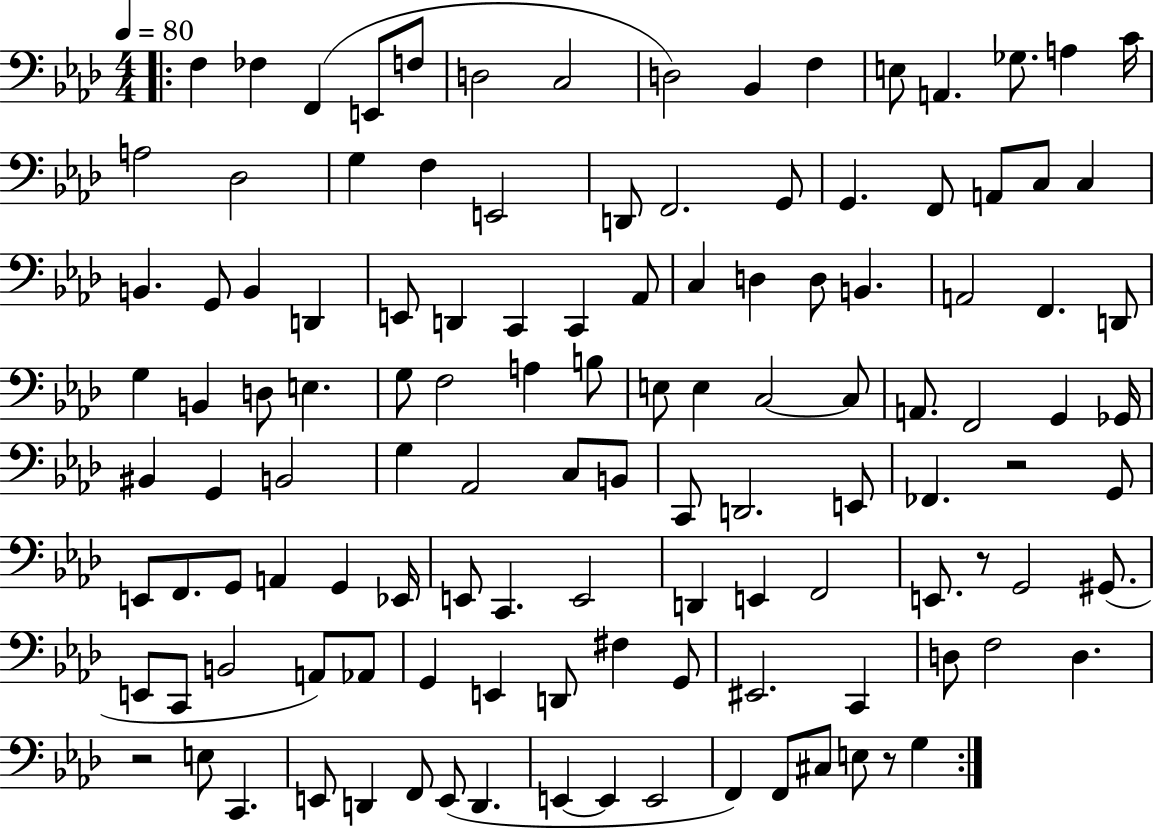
{
  \clef bass
  \numericTimeSignature
  \time 4/4
  \key aes \major
  \tempo 4 = 80
  \repeat volta 2 { \bar ".|:" f4 fes4 f,4( e,8 f8 | d2 c2 | d2) bes,4 f4 | e8 a,4. ges8. a4 c'16 | \break a2 des2 | g4 f4 e,2 | d,8 f,2. g,8 | g,4. f,8 a,8 c8 c4 | \break b,4. g,8 b,4 d,4 | e,8 d,4 c,4 c,4 aes,8 | c4 d4 d8 b,4. | a,2 f,4. d,8 | \break g4 b,4 d8 e4. | g8 f2 a4 b8 | e8 e4 c2~ c8 | a,8. f,2 g,4 ges,16 | \break bis,4 g,4 b,2 | g4 aes,2 c8 b,8 | c,8 d,2. e,8 | fes,4. r2 g,8 | \break e,8 f,8. g,8 a,4 g,4 ees,16 | e,8 c,4. e,2 | d,4 e,4 f,2 | e,8. r8 g,2 gis,8.( | \break e,8 c,8 b,2 a,8) aes,8 | g,4 e,4 d,8 fis4 g,8 | eis,2. c,4 | d8 f2 d4. | \break r2 e8 c,4. | e,8 d,4 f,8 e,8( d,4. | e,4~ e,4 e,2 | f,4) f,8 cis8 e8 r8 g4 | \break }
}